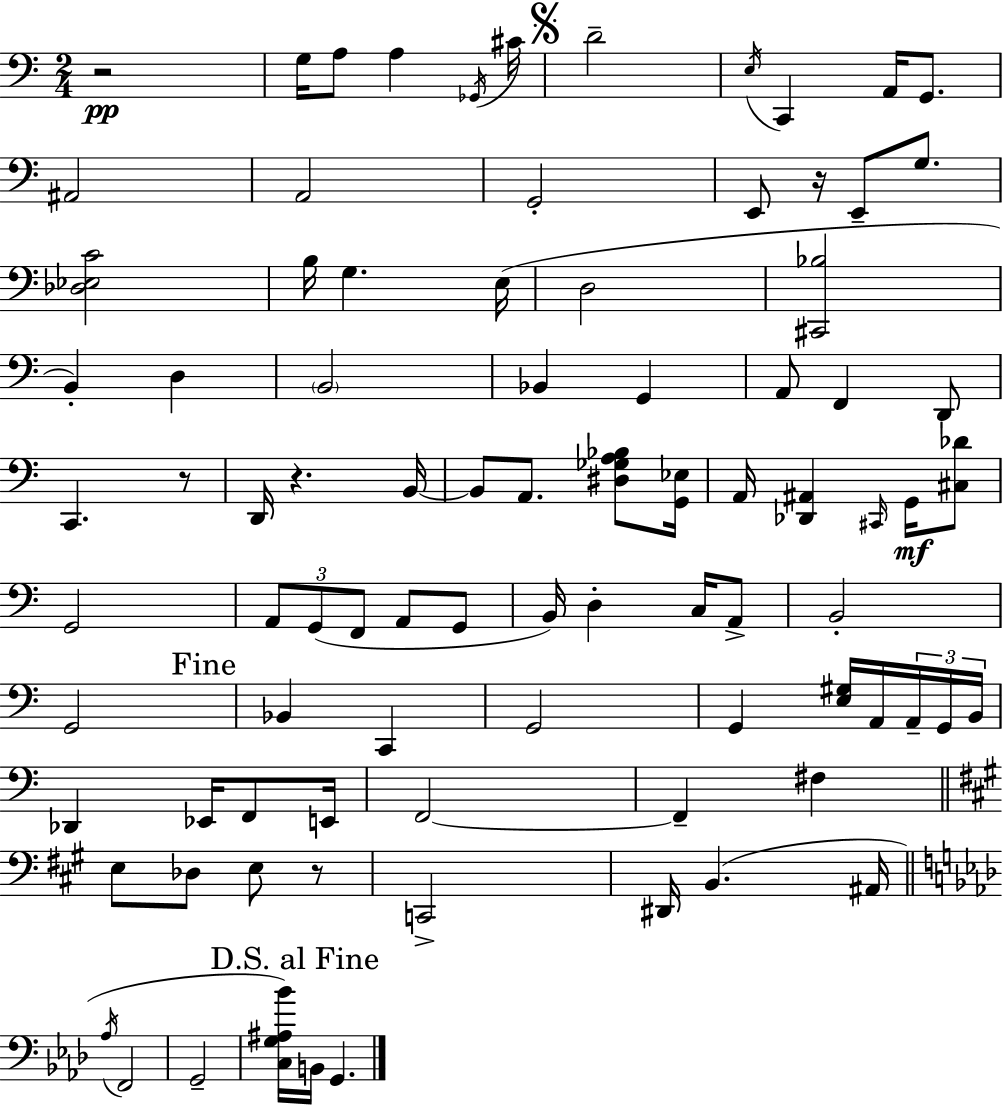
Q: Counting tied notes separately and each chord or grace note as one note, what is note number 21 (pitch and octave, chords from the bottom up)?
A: D3